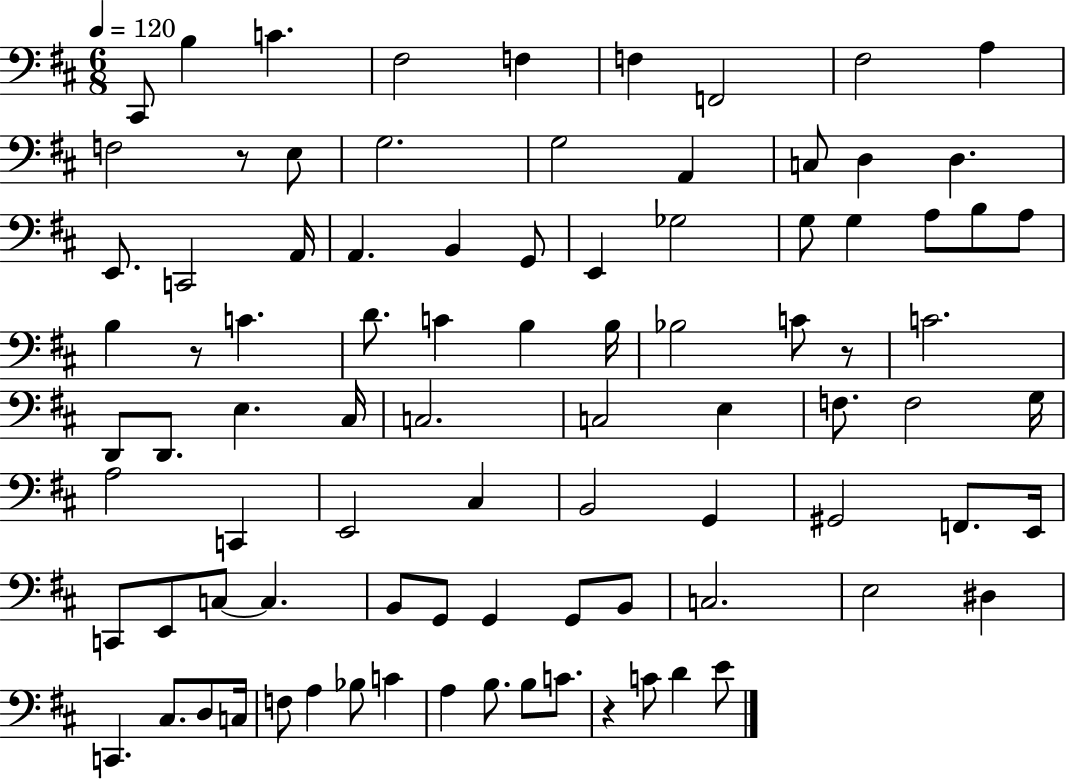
C#2/e B3/q C4/q. F#3/h F3/q F3/q F2/h F#3/h A3/q F3/h R/e E3/e G3/h. G3/h A2/q C3/e D3/q D3/q. E2/e. C2/h A2/s A2/q. B2/q G2/e E2/q Gb3/h G3/e G3/q A3/e B3/e A3/e B3/q R/e C4/q. D4/e. C4/q B3/q B3/s Bb3/h C4/e R/e C4/h. D2/e D2/e. E3/q. C#3/s C3/h. C3/h E3/q F3/e. F3/h G3/s A3/h C2/q E2/h C#3/q B2/h G2/q G#2/h F2/e. E2/s C2/e E2/e C3/e C3/q. B2/e G2/e G2/q G2/e B2/e C3/h. E3/h D#3/q C2/q. C#3/e. D3/e C3/s F3/e A3/q Bb3/e C4/q A3/q B3/e. B3/e C4/e. R/q C4/e D4/q E4/e